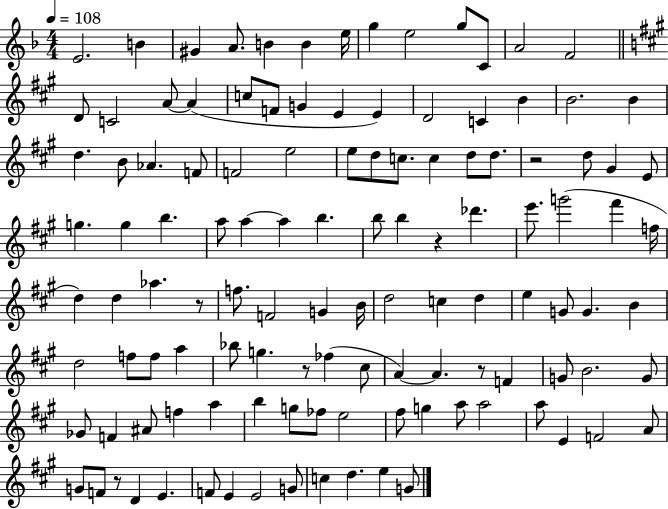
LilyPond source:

{
  \clef treble
  \numericTimeSignature
  \time 4/4
  \key f \major
  \tempo 4 = 108
  e'2. b'4 | gis'4 a'8. b'4 b'4 e''16 | g''4 e''2 g''8 c'8 | a'2 f'2 | \break \bar "||" \break \key a \major d'8 c'2 a'8~ a'4( | c''8 f'8 g'4 e'4 e'4) | d'2 c'4 b'4 | b'2. b'4 | \break d''4. b'8 aes'4. f'8 | f'2 e''2 | e''8 d''8 c''8. c''4 d''8 d''8. | r2 d''8 gis'4 e'8 | \break g''4. g''4 b''4. | a''8 a''4~ a''4 b''4. | b''8 b''4 r4 des'''4. | e'''8. g'''2( fis'''4 f''16 | \break d''4) d''4 aes''4. r8 | f''8. f'2 g'4 b'16 | d''2 c''4 d''4 | e''4 g'8 g'4. b'4 | \break d''2 f''8 f''8 a''4 | bes''8 g''4. r8 fes''4( cis''8 | a'4~) a'4. r8 f'4 | g'8 b'2. g'8 | \break ges'8 f'4 ais'8 f''4 a''4 | b''4 g''8 fes''8 e''2 | fis''8 g''4 a''8 a''2 | a''8 e'4 f'2 a'8 | \break g'8 f'8 r8 d'4 e'4. | f'8 e'4 e'2 g'8 | c''4 d''4. e''4 g'8 | \bar "|."
}